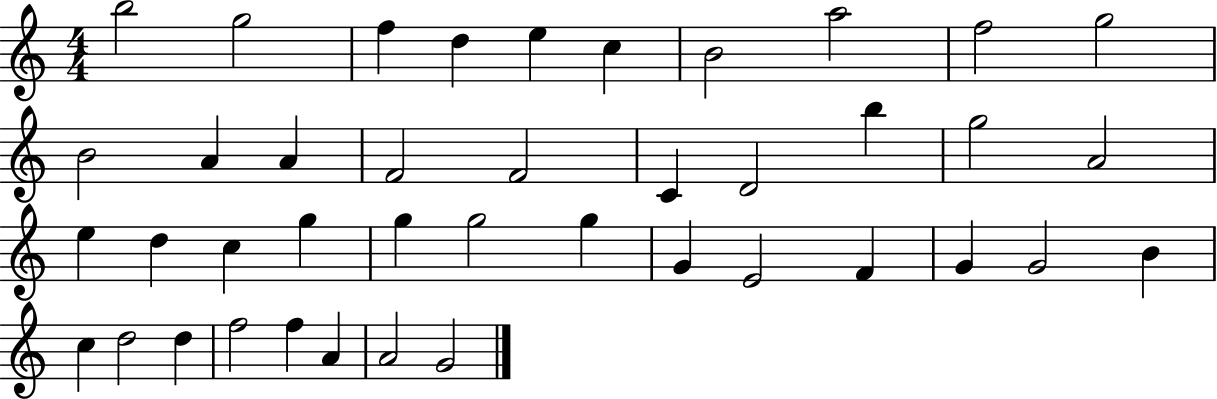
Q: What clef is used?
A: treble